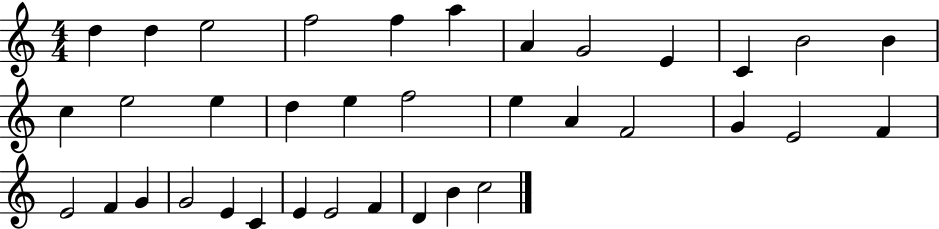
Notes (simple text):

D5/q D5/q E5/h F5/h F5/q A5/q A4/q G4/h E4/q C4/q B4/h B4/q C5/q E5/h E5/q D5/q E5/q F5/h E5/q A4/q F4/h G4/q E4/h F4/q E4/h F4/q G4/q G4/h E4/q C4/q E4/q E4/h F4/q D4/q B4/q C5/h